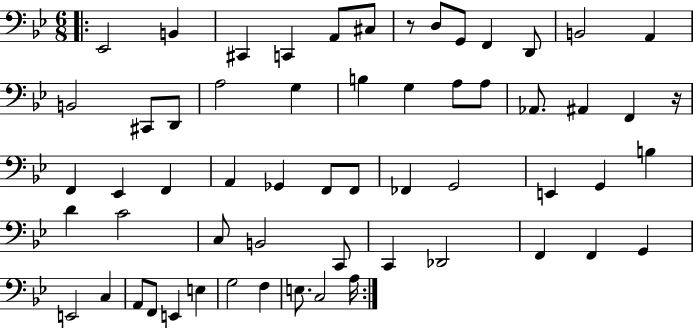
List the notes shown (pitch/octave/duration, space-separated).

Eb2/h B2/q C#2/q C2/q A2/e C#3/e R/e D3/e G2/e F2/q D2/e B2/h A2/q B2/h C#2/e D2/e A3/h G3/q B3/q G3/q A3/e A3/e Ab2/e. A#2/q F2/q R/s F2/q Eb2/q F2/q A2/q Gb2/q F2/e F2/e Fb2/q G2/h E2/q G2/q B3/q D4/q C4/h C3/e B2/h C2/e C2/q Db2/h F2/q F2/q G2/q E2/h C3/q A2/e F2/e E2/q E3/q G3/h F3/q E3/e. C3/h A3/s